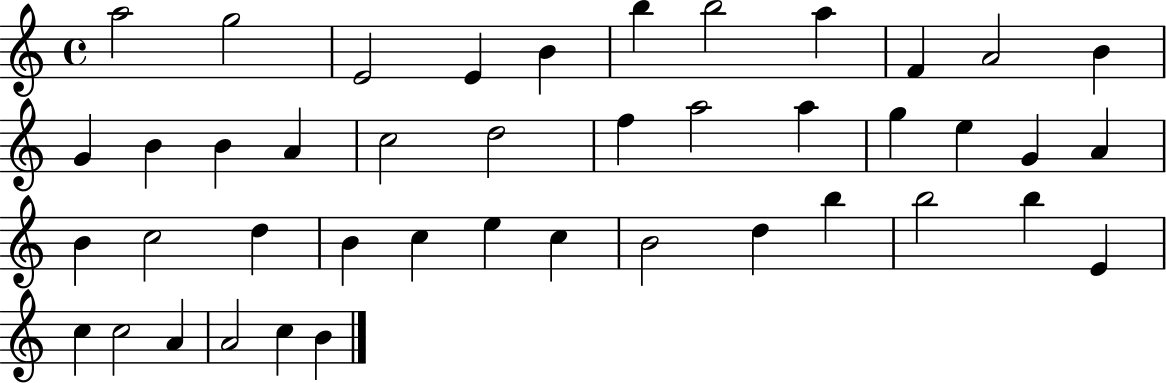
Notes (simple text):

A5/h G5/h E4/h E4/q B4/q B5/q B5/h A5/q F4/q A4/h B4/q G4/q B4/q B4/q A4/q C5/h D5/h F5/q A5/h A5/q G5/q E5/q G4/q A4/q B4/q C5/h D5/q B4/q C5/q E5/q C5/q B4/h D5/q B5/q B5/h B5/q E4/q C5/q C5/h A4/q A4/h C5/q B4/q